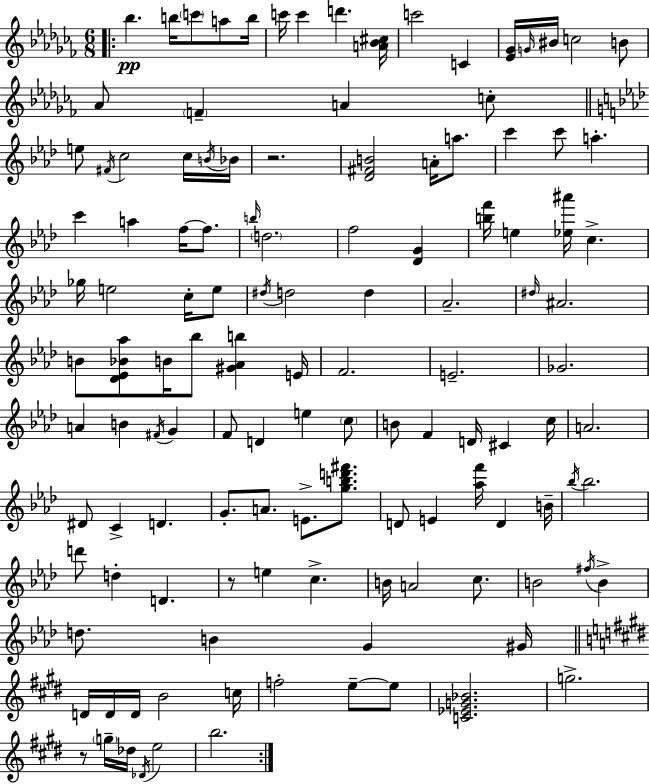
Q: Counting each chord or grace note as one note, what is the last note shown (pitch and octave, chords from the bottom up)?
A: B5